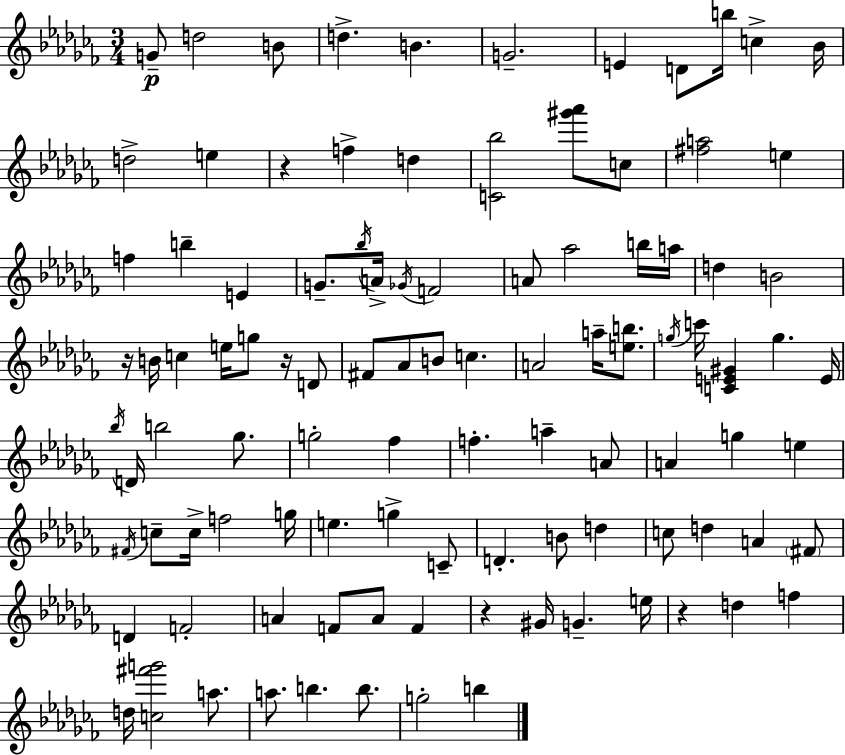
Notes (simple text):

G4/e D5/h B4/e D5/q. B4/q. G4/h. E4/q D4/e B5/s C5/q Bb4/s D5/h E5/q R/q F5/q D5/q [C4,Bb5]/h [G#6,Ab6]/e C5/e [F#5,A5]/h E5/q F5/q B5/q E4/q G4/e. {Bb5/s} A4/s {Gb4/s} F4/h A4/e Ab5/h B5/s A5/s D5/q B4/h R/s B4/s C5/q E5/s G5/e R/s D4/e F#4/e Ab4/e B4/e C5/q. A4/h A5/s [E5,B5]/e. {G5/s} C6/s [C4,E4,G#4]/q G5/q. E4/s {Bb5/s} D4/s B5/h Gb5/e. G5/h Fb5/q F5/q. A5/q A4/e A4/q G5/q E5/q {F#4/s} C5/e C5/s F5/h G5/s E5/q. G5/q C4/e D4/q. B4/e D5/q C5/e D5/q A4/q F#4/e D4/q F4/h A4/q F4/e A4/e F4/q R/q G#4/s G4/q. E5/s R/q D5/q F5/q D5/s [C5,F#6,G6]/h A5/e. A5/e. B5/q. B5/e. G5/h B5/q